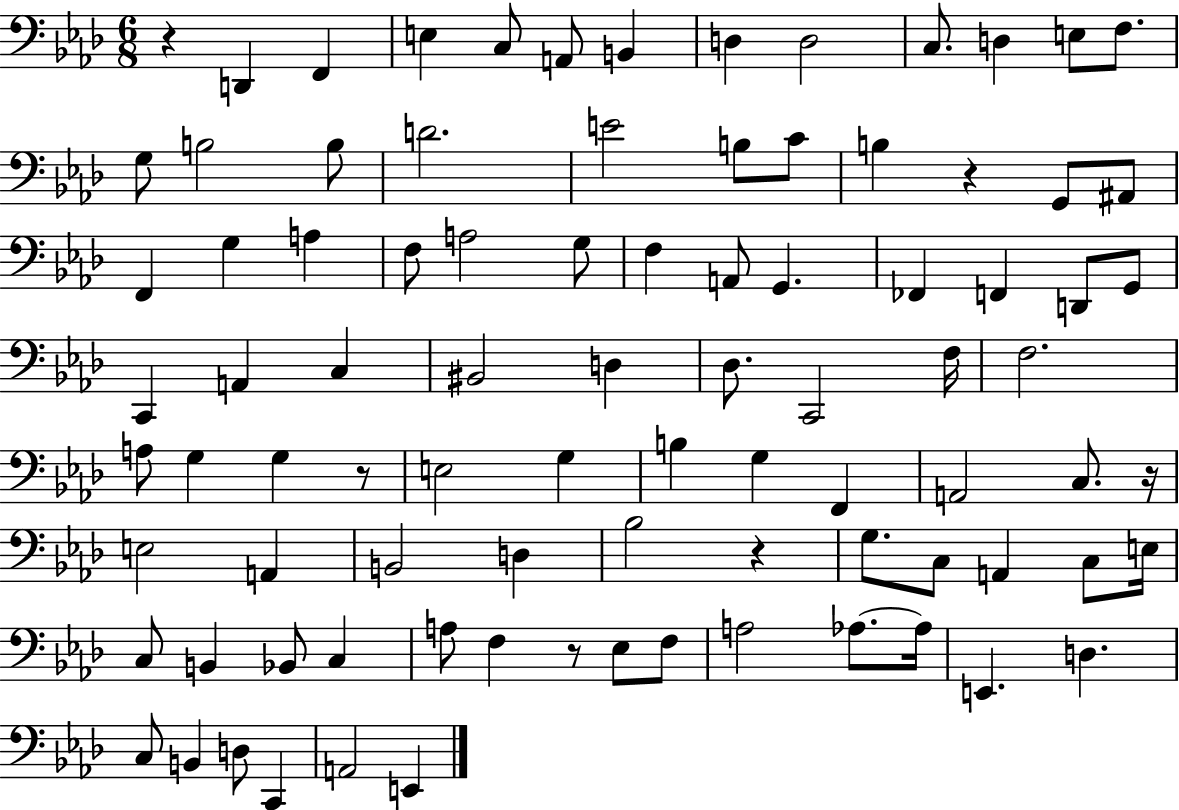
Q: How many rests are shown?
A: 6